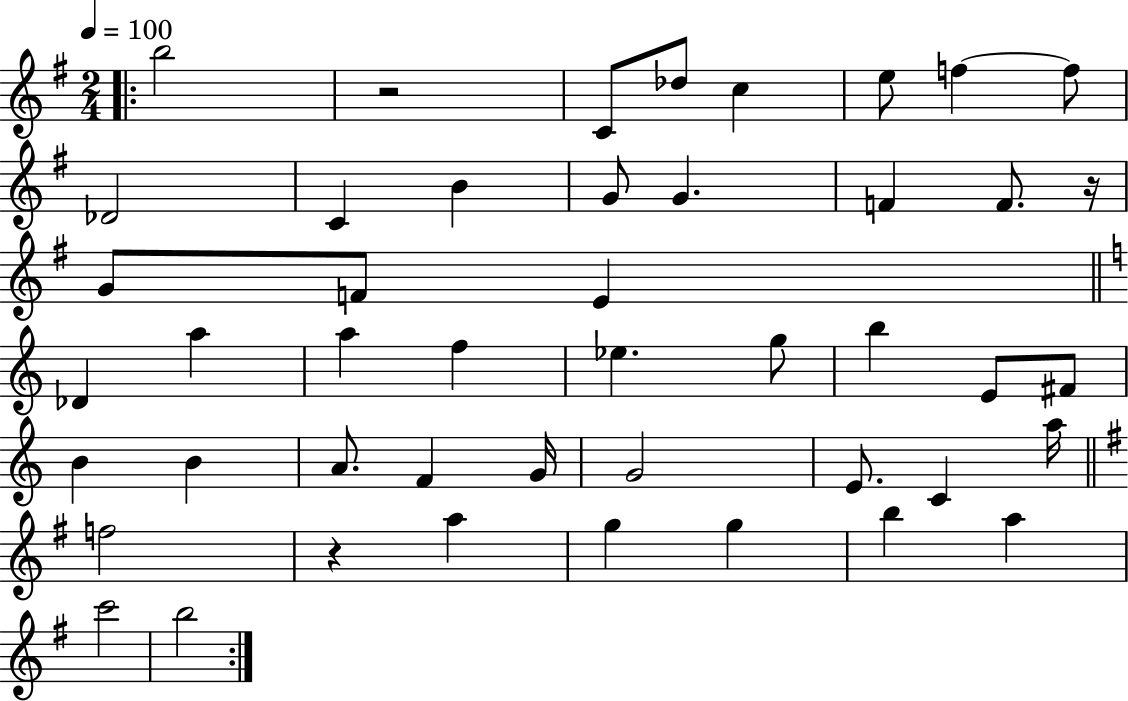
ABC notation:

X:1
T:
M:2/4
L:1/8
Q:1/4=100
K:G
|: b4 | z4 | C _d c2 | e =f2- =f |
_D4 | C2 B2 | G G3 | =F2 =F3/2 z/2 |
G =F E2 ||
K:C
_D2 a2 | a2 f2 | _e3 g | b2 E ^F |
B2 B2 | A3/2 F2 G/2 | G4 | E3/2 C2 a/2 ||
K:Em
=f4 | z2 a2 | g2 g2 | b2 a2 |
c'4 | b4 :|